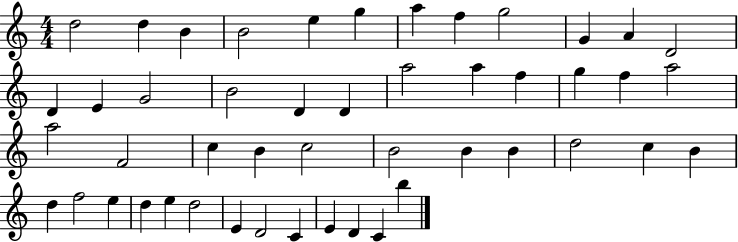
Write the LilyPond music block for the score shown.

{
  \clef treble
  \numericTimeSignature
  \time 4/4
  \key c \major
  d''2 d''4 b'4 | b'2 e''4 g''4 | a''4 f''4 g''2 | g'4 a'4 d'2 | \break d'4 e'4 g'2 | b'2 d'4 d'4 | a''2 a''4 f''4 | g''4 f''4 a''2 | \break a''2 f'2 | c''4 b'4 c''2 | b'2 b'4 b'4 | d''2 c''4 b'4 | \break d''4 f''2 e''4 | d''4 e''4 d''2 | e'4 d'2 c'4 | e'4 d'4 c'4 b''4 | \break \bar "|."
}